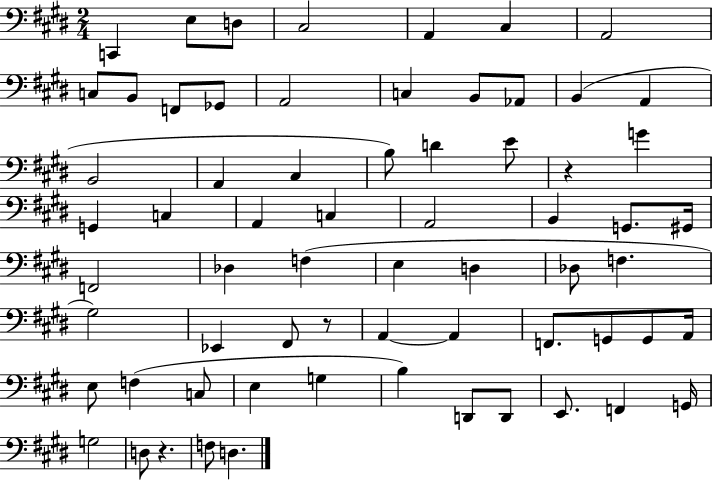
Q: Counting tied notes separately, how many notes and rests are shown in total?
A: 66